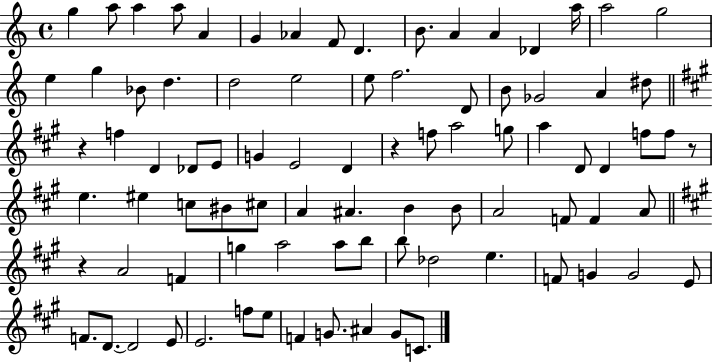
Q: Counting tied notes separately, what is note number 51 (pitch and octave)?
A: A#4